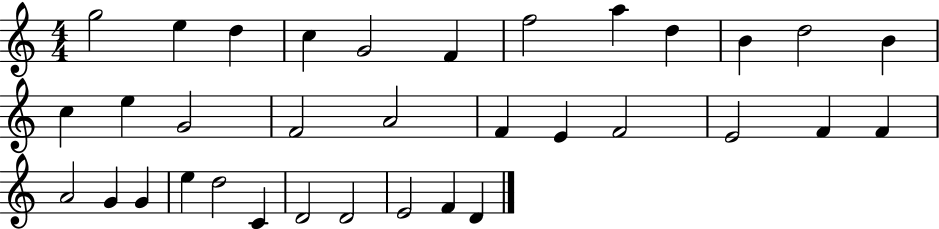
X:1
T:
M:4/4
L:1/8
K:C
g4 e2 d2 | c2 G4 F2 | f4 a2 d2 | B2 d4 B2 |
c2 e2 G4 | F4 A4 | F2 E2 F4 | E4 F2 F2 |
A4 G2 G2 | e2 d4 C2 | D4 D4 | E4 F2 D2 |]